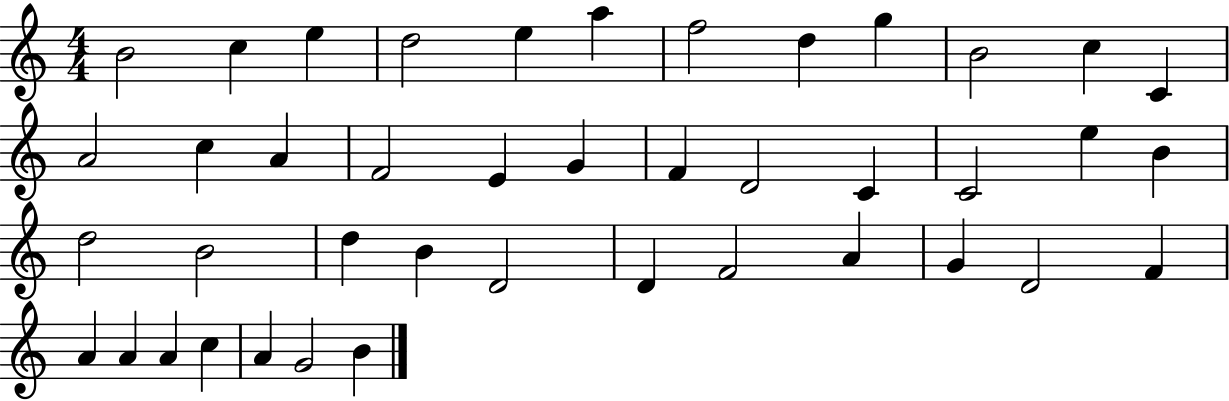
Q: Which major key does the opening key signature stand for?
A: C major